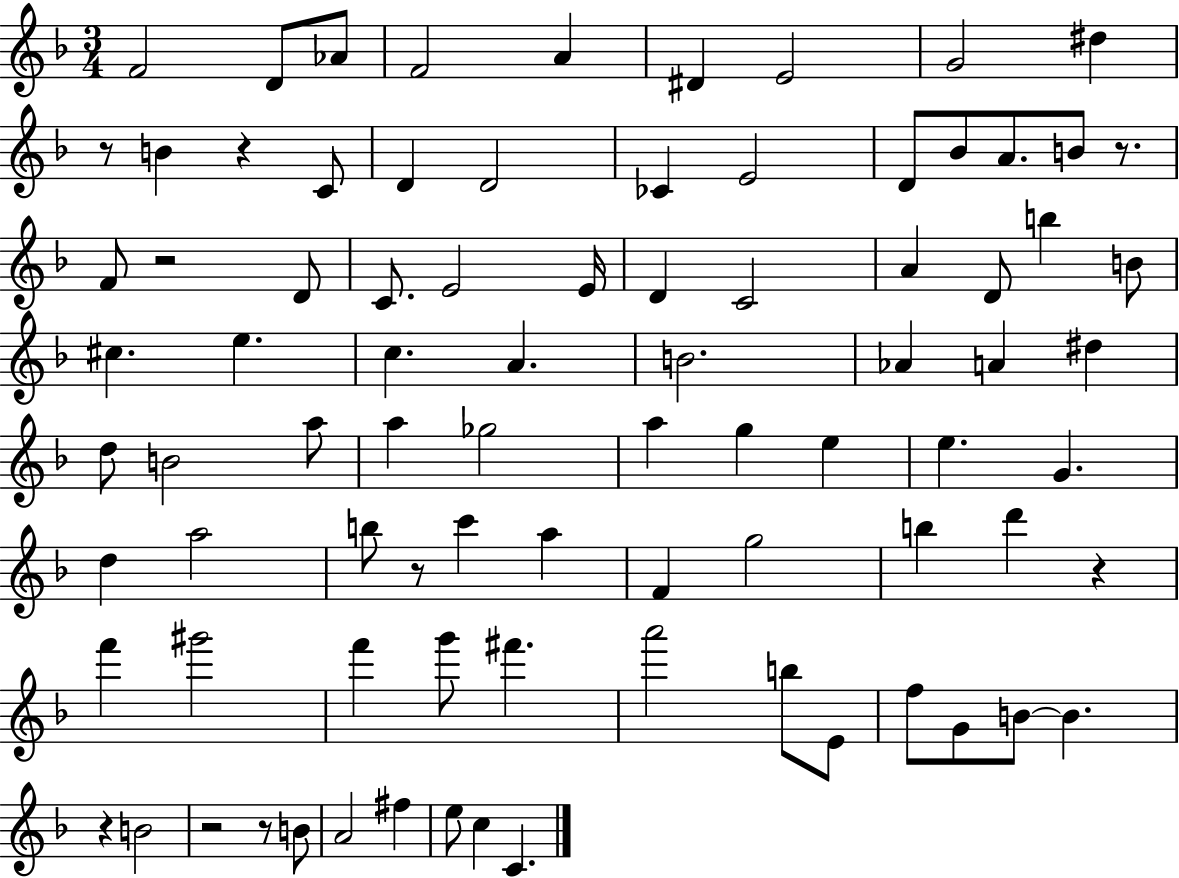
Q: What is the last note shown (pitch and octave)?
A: C4